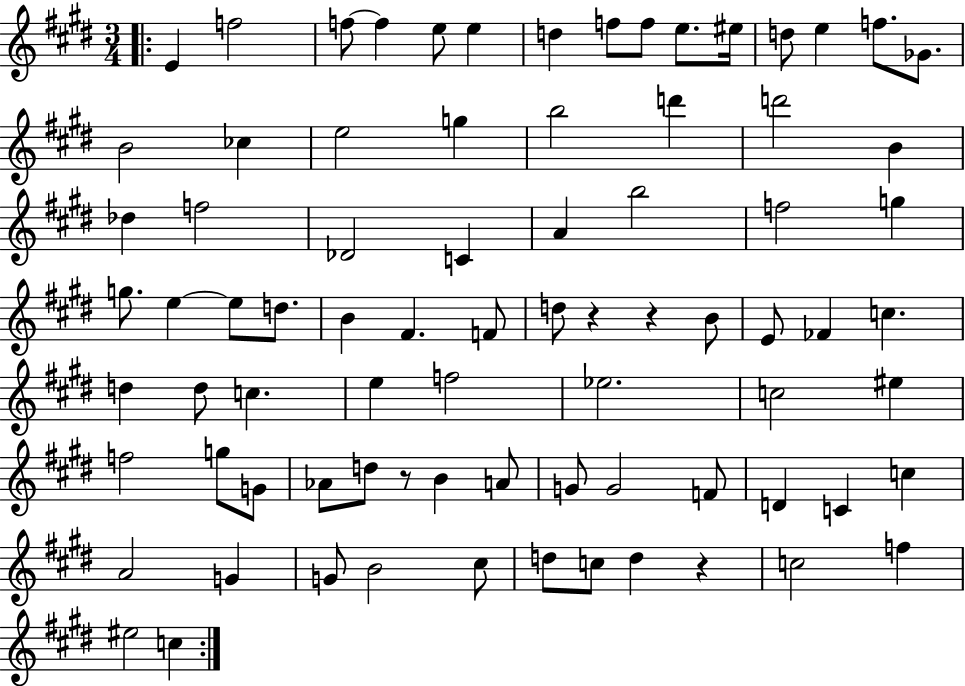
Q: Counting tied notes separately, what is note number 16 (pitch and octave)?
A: B4